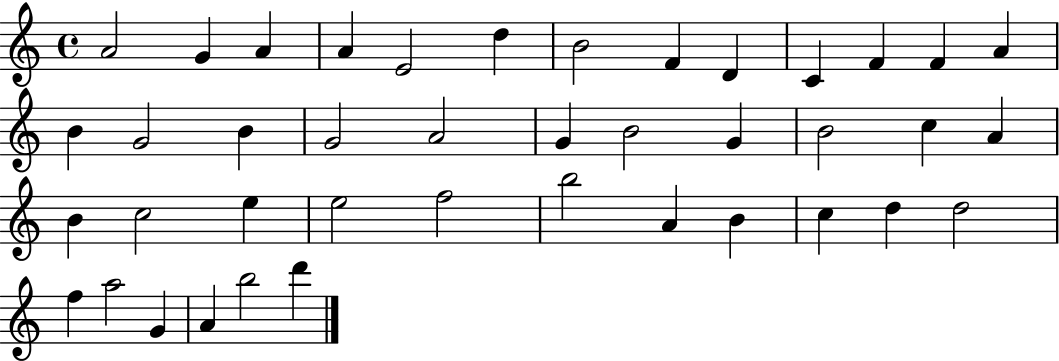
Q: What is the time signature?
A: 4/4